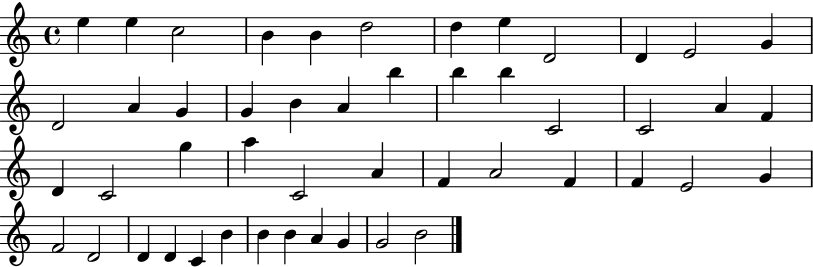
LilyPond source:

{
  \clef treble
  \time 4/4
  \defaultTimeSignature
  \key c \major
  e''4 e''4 c''2 | b'4 b'4 d''2 | d''4 e''4 d'2 | d'4 e'2 g'4 | \break d'2 a'4 g'4 | g'4 b'4 a'4 b''4 | b''4 b''4 c'2 | c'2 a'4 f'4 | \break d'4 c'2 g''4 | a''4 c'2 a'4 | f'4 a'2 f'4 | f'4 e'2 g'4 | \break f'2 d'2 | d'4 d'4 c'4 b'4 | b'4 b'4 a'4 g'4 | g'2 b'2 | \break \bar "|."
}